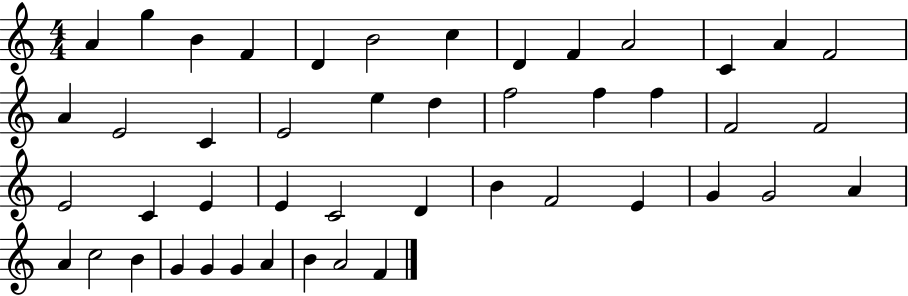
A4/q G5/q B4/q F4/q D4/q B4/h C5/q D4/q F4/q A4/h C4/q A4/q F4/h A4/q E4/h C4/q E4/h E5/q D5/q F5/h F5/q F5/q F4/h F4/h E4/h C4/q E4/q E4/q C4/h D4/q B4/q F4/h E4/q G4/q G4/h A4/q A4/q C5/h B4/q G4/q G4/q G4/q A4/q B4/q A4/h F4/q